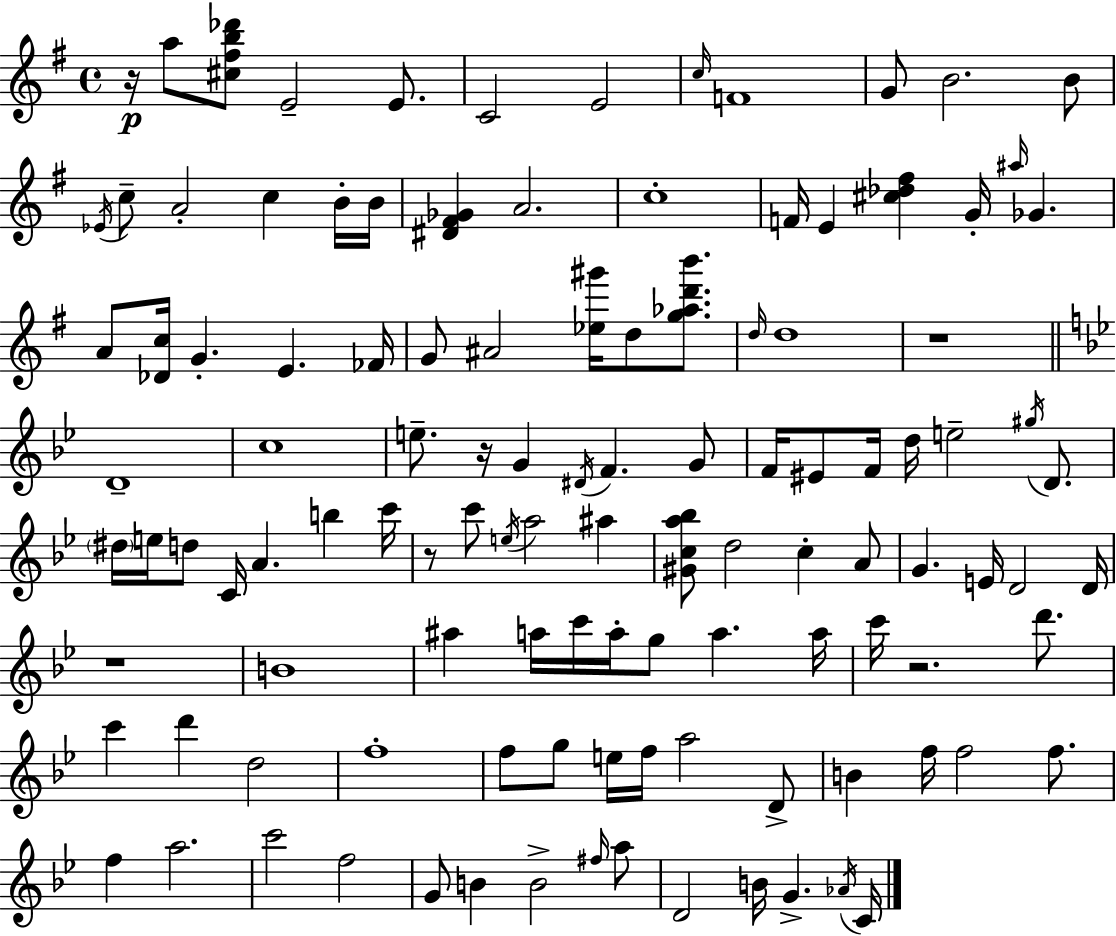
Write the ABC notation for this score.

X:1
T:
M:C
L:1/8
K:G
!p!z/2 a [^cfb_d'] !tenuto!E4 E3/2 | C4 E4 | {c/2} =F8 | G B6 B |
{/_E/2} !tenuto!c .A4 c2 .B/2 B/2 | [^DF_G]2 A6 | .c8 | =F/2 E2 [^c_d^f]2 .G/2 {^a/2} _G3 |
A [_Dc]/2 .G3 E3 _F/2 | G ^A4 [_e^g']/2 d [=g_ad'b']3/2 | {d/2} d8 | z8 ||
K:Bb
!tenuto!D8 | c8 | !tenuto!=e3/2 z/2 G2 {/^D/2} F3 G | F/2 ^E F/2 d/2 !tenuto!=e4 {/^g/2} D3/2 |
^d/2 =e/2 =d C/2 A3 =b2 c'/2 | z c' {/=e/2} a4 ^a2 | [^Gcab] d4 .c2 A | G3 =E/2 D4 D/2 |
z8 | =B8 | ^a2 =a/2 c'/2 .=a/2 g =a3 =a/2 | c'/2 z6 d'3/2 |
c'2 d'2 d4 | .f8 | f g =e/2 f/2 a4 !accent!D | =B2 f/2 f4 f3/2 |
f2 a6 | c'4 f4 | G =B2 !accent!=B4 {^f/2} a | D4 =B/2 !accent!G3 {/_A/2} C/2 |]